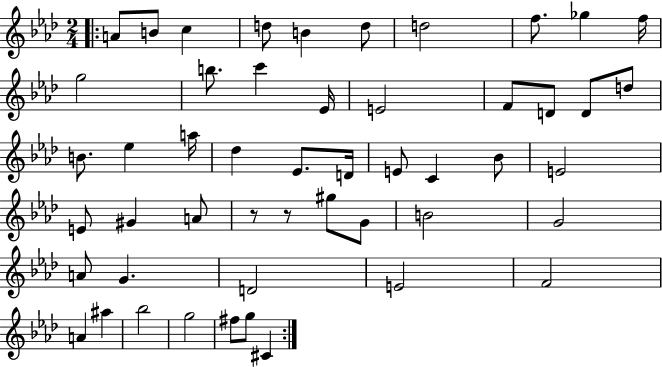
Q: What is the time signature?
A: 2/4